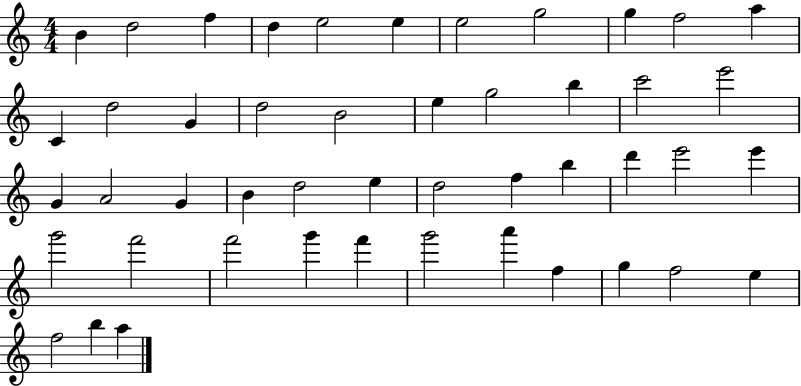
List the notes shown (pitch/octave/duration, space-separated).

B4/q D5/h F5/q D5/q E5/h E5/q E5/h G5/h G5/q F5/h A5/q C4/q D5/h G4/q D5/h B4/h E5/q G5/h B5/q C6/h E6/h G4/q A4/h G4/q B4/q D5/h E5/q D5/h F5/q B5/q D6/q E6/h E6/q G6/h F6/h F6/h G6/q F6/q G6/h A6/q F5/q G5/q F5/h E5/q F5/h B5/q A5/q